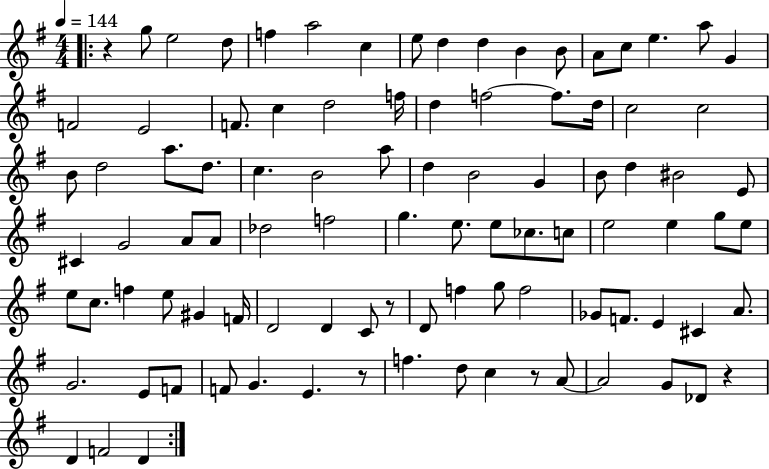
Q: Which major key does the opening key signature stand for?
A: G major